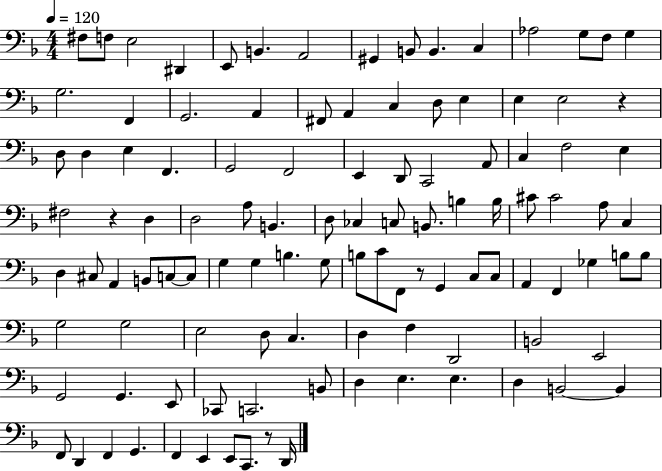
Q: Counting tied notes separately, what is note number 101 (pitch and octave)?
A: G2